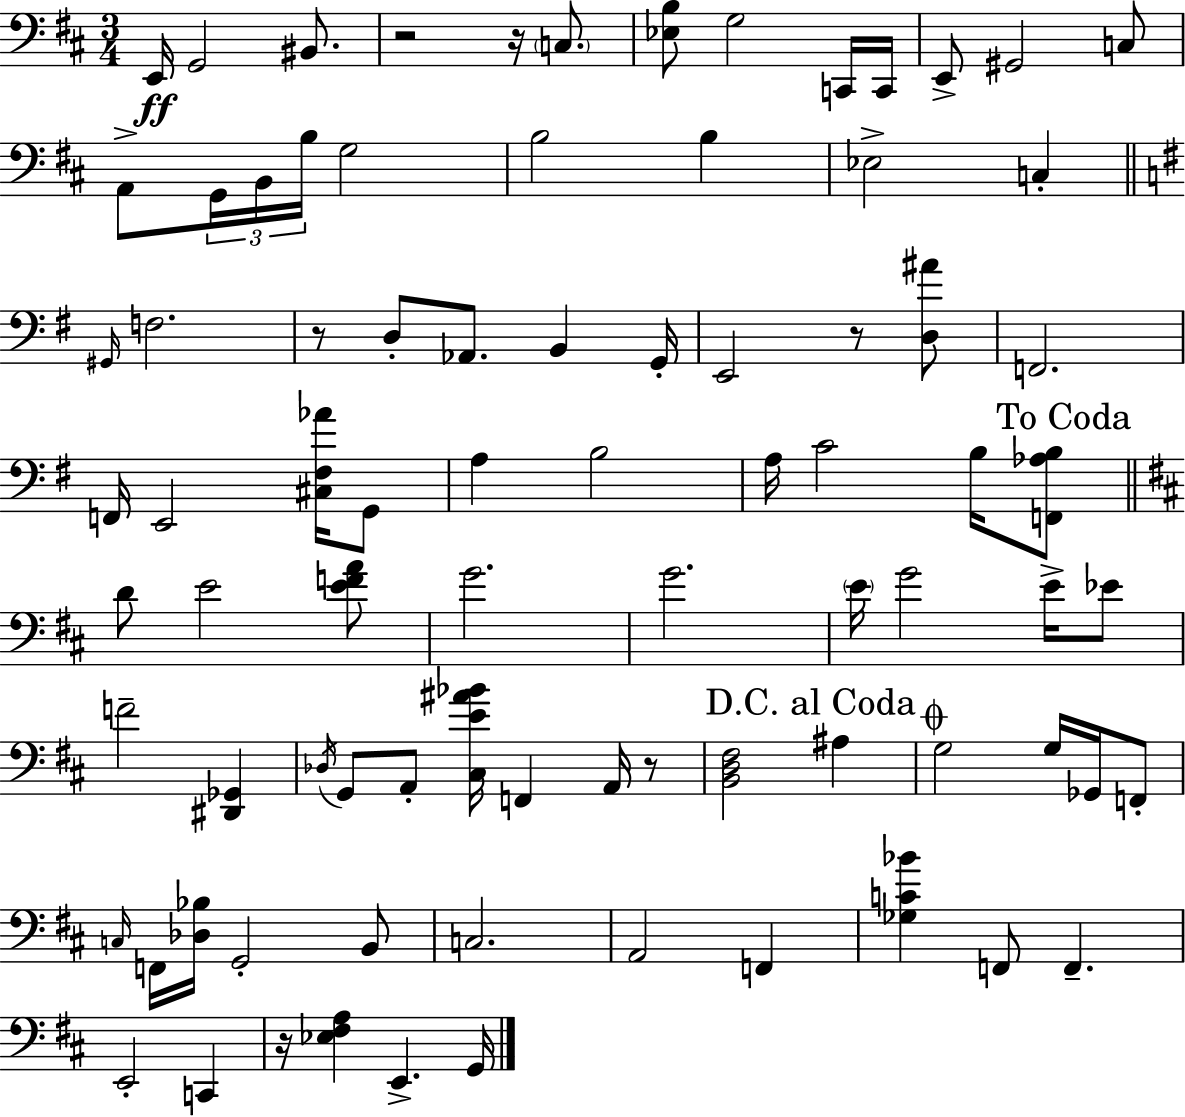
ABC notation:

X:1
T:
M:3/4
L:1/8
K:D clef=bass
!ff!E,,/2 G,,4 ^B,,3/2 | z4 z/2 =C,3/2 | [_E,B,] G,4 =C,,/2 =C,,/2 | !accent!E,, ^G,,4 =C, |
!accent!A,, (3G,,/2 B,,/2 B,/2 G,4 | B,4 B,2 | !accent!_E,4 .=C,2 ||
K:G clef=bass
{^G,,/2} =F,6 | z .D, _A,,3/2 B,,2 .G,,/2 | E,,4 z [D,^A] | =F,,6 |
=F,,/2 E,,4 [^C,^F,_A]/2 G,, | A,2 B,4 | A,/2 C4 B,/2 [=F,,_A,B,] "^To Coda"||
K:Bm clef=bass
D E4 [E=FA] | G6 | G6 | E/2 G4 !accent!E/2 _E |
!tenuto!=F4 [^D,,_G,,]2 | {/_D,/2} G,, .A,, [C,E^A_B]/2 =F,,2 =A,,/2 z | [B,,D,F,]4 ^A,2 "^D.C. al Coda"| !coda!G,4 G,/2 _G,,/2 .=F,, |
{=C,/2} =F,,/2 [_D,_B,]/2 .G,,4 =B,, | =C,6 | A,,4 =F,,2 | [_G,=C_B]2 =F,, !tenuto!=F,,3 |
.E,,4 =C,,2 | z/2 [_E,F,A,]2 !accent!=E,,3 G,,/2 |]